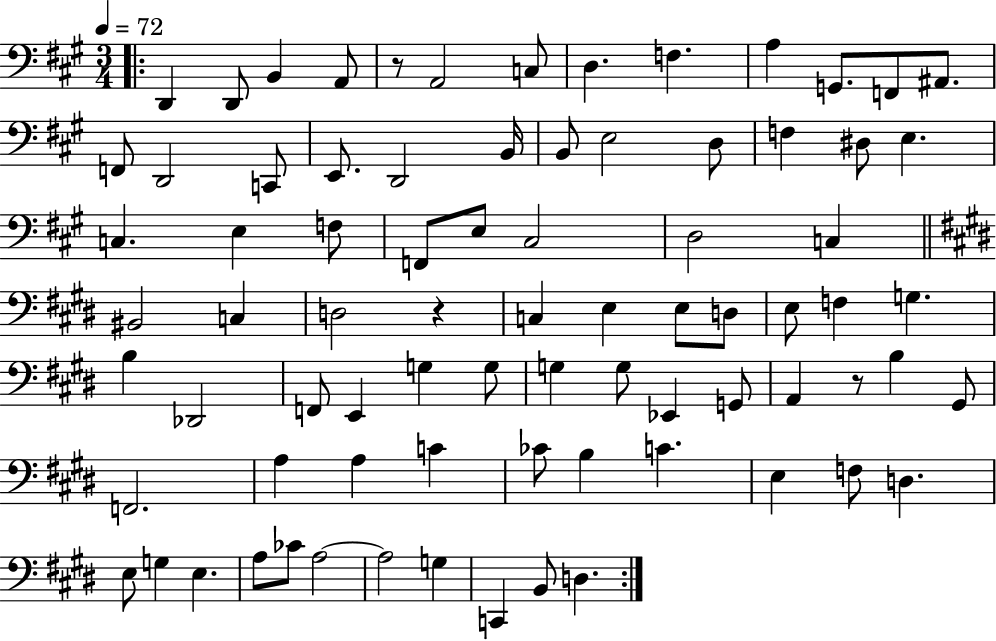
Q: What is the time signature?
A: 3/4